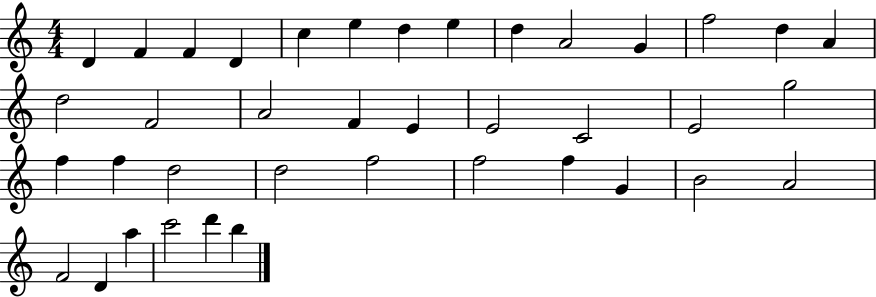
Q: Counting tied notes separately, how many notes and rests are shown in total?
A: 39